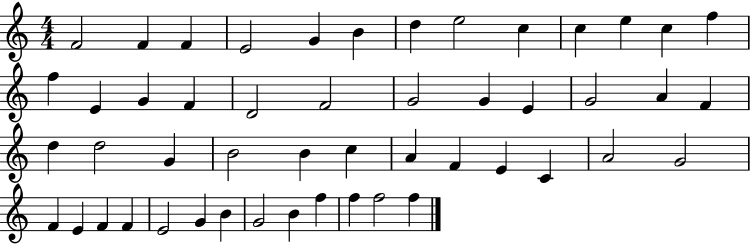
F4/h F4/q F4/q E4/h G4/q B4/q D5/q E5/h C5/q C5/q E5/q C5/q F5/q F5/q E4/q G4/q F4/q D4/h F4/h G4/h G4/q E4/q G4/h A4/q F4/q D5/q D5/h G4/q B4/h B4/q C5/q A4/q F4/q E4/q C4/q A4/h G4/h F4/q E4/q F4/q F4/q E4/h G4/q B4/q G4/h B4/q F5/q F5/q F5/h F5/q